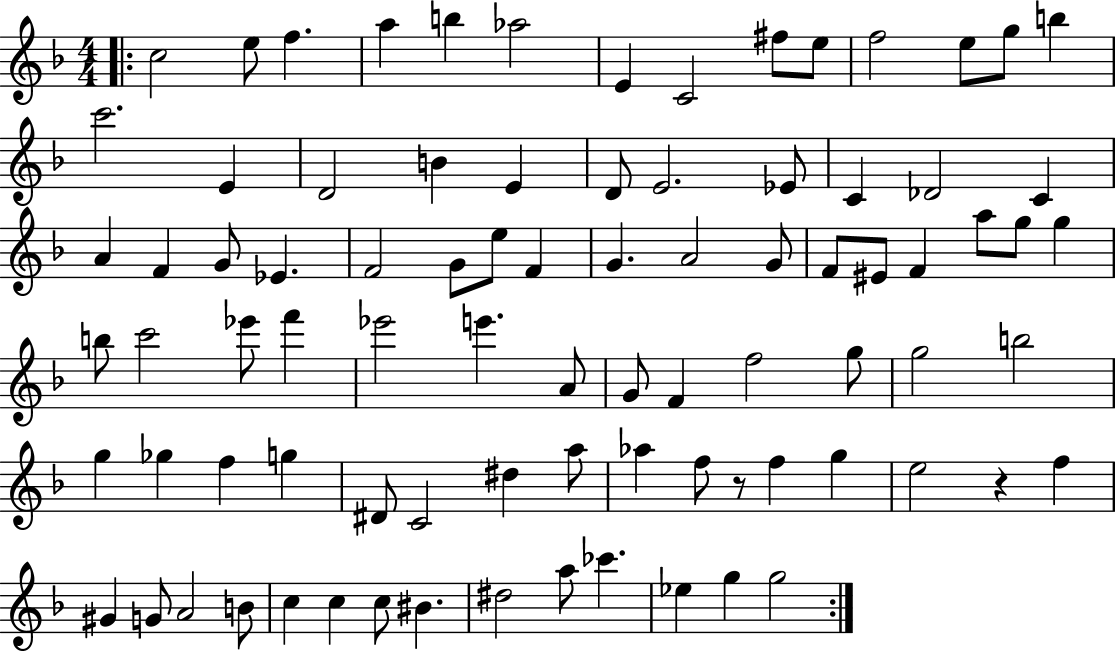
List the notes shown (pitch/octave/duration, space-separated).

C5/h E5/e F5/q. A5/q B5/q Ab5/h E4/q C4/h F#5/e E5/e F5/h E5/e G5/e B5/q C6/h. E4/q D4/h B4/q E4/q D4/e E4/h. Eb4/e C4/q Db4/h C4/q A4/q F4/q G4/e Eb4/q. F4/h G4/e E5/e F4/q G4/q. A4/h G4/e F4/e E#4/e F4/q A5/e G5/e G5/q B5/e C6/h Eb6/e F6/q Eb6/h E6/q. A4/e G4/e F4/q F5/h G5/e G5/h B5/h G5/q Gb5/q F5/q G5/q D#4/e C4/h D#5/q A5/e Ab5/q F5/e R/e F5/q G5/q E5/h R/q F5/q G#4/q G4/e A4/h B4/e C5/q C5/q C5/e B#4/q. D#5/h A5/e Cb6/q. Eb5/q G5/q G5/h